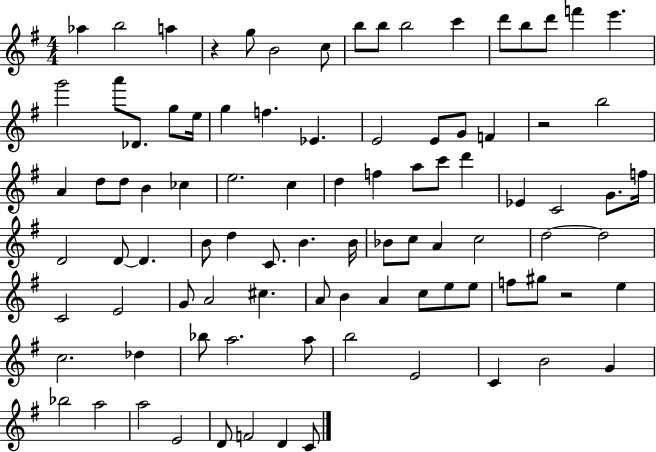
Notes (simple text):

Ab5/q B5/h A5/q R/q G5/e B4/h C5/e B5/e B5/e B5/h C6/q D6/e B5/e D6/e F6/q E6/q. G6/h A6/e Db4/e. G5/e E5/s G5/q F5/q. Eb4/q. E4/h E4/e G4/e F4/q R/h B5/h A4/q D5/e D5/e B4/q Cb5/q E5/h. C5/q D5/q F5/q A5/e C6/e D6/q Eb4/q C4/h G4/e. F5/s D4/h D4/e D4/q. B4/e D5/q C4/e. B4/q. B4/s Bb4/e C5/e A4/q C5/h D5/h D5/h C4/h E4/h G4/e A4/h C#5/q. A4/e B4/q A4/q C5/e E5/e E5/e F5/e G#5/e R/h E5/q C5/h. Db5/q Bb5/e A5/h. A5/e B5/h E4/h C4/q B4/h G4/q Bb5/h A5/h A5/h E4/h D4/e F4/h D4/q C4/e